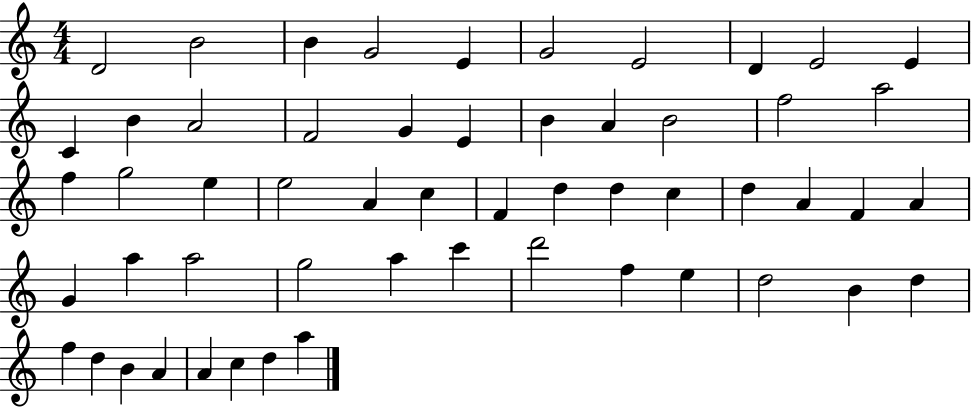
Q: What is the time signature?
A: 4/4